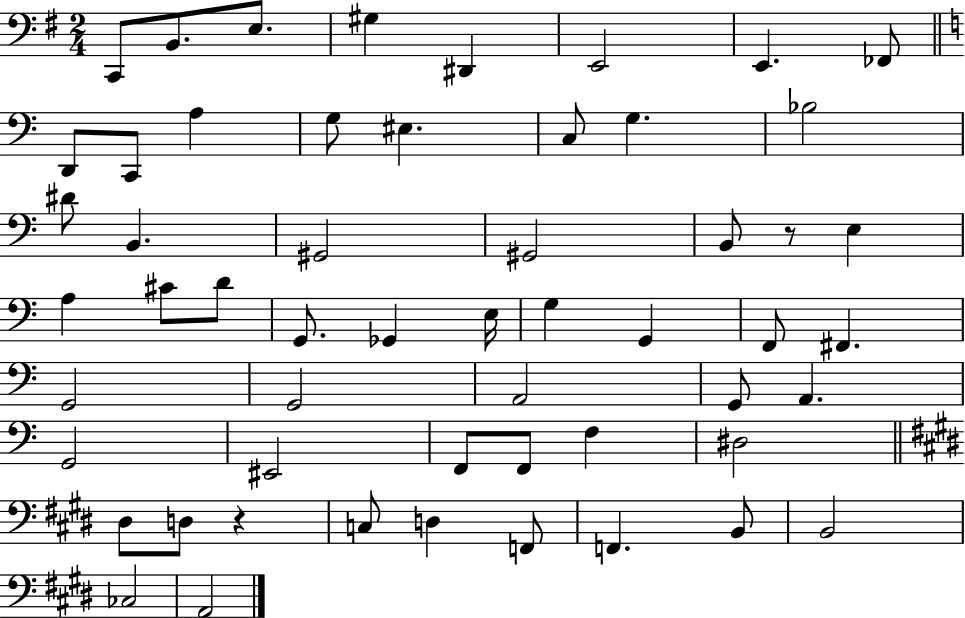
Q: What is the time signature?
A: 2/4